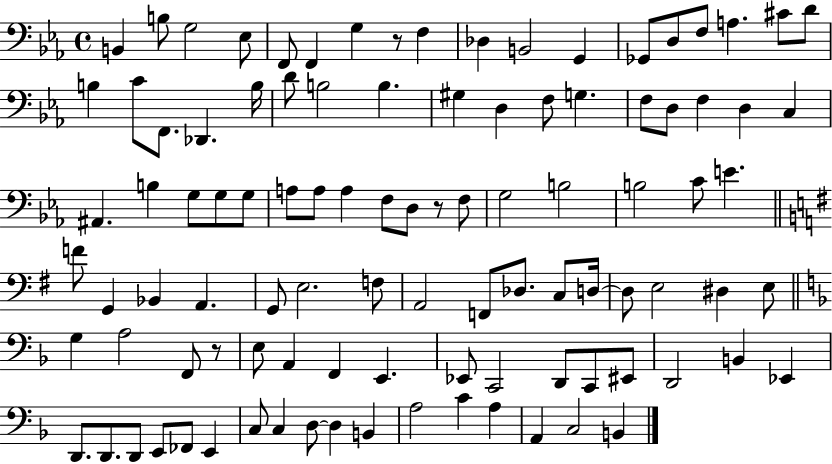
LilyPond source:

{
  \clef bass
  \time 4/4
  \defaultTimeSignature
  \key ees \major
  b,4 b8 g2 ees8 | f,8 f,4 g4 r8 f4 | des4 b,2 g,4 | ges,8 d8 f8 a4. cis'8 d'8 | \break b4 c'8 f,8. des,4. b16 | d'8 b2 b4. | gis4 d4 f8 g4. | f8 d8 f4 d4 c4 | \break ais,4. b4 g8 g8 g8 | a8 a8 a4 f8 d8 r8 f8 | g2 b2 | b2 c'8 e'4. | \break \bar "||" \break \key g \major f'8 g,4 bes,4 a,4. | g,8 e2. f8 | a,2 f,8 des8. c8 d16~ | d8 e2 dis4 e8 | \break \bar "||" \break \key d \minor g4 a2 f,8 r8 | e8 a,4 f,4 e,4. | ees,8 c,2 d,8 c,8 eis,8 | d,2 b,4 ees,4 | \break d,8. d,8. d,8 e,8 fes,8 e,4 | c8 c4 d8~ d4 b,4 | a2 c'4 a4 | a,4 c2 b,4 | \break \bar "|."
}